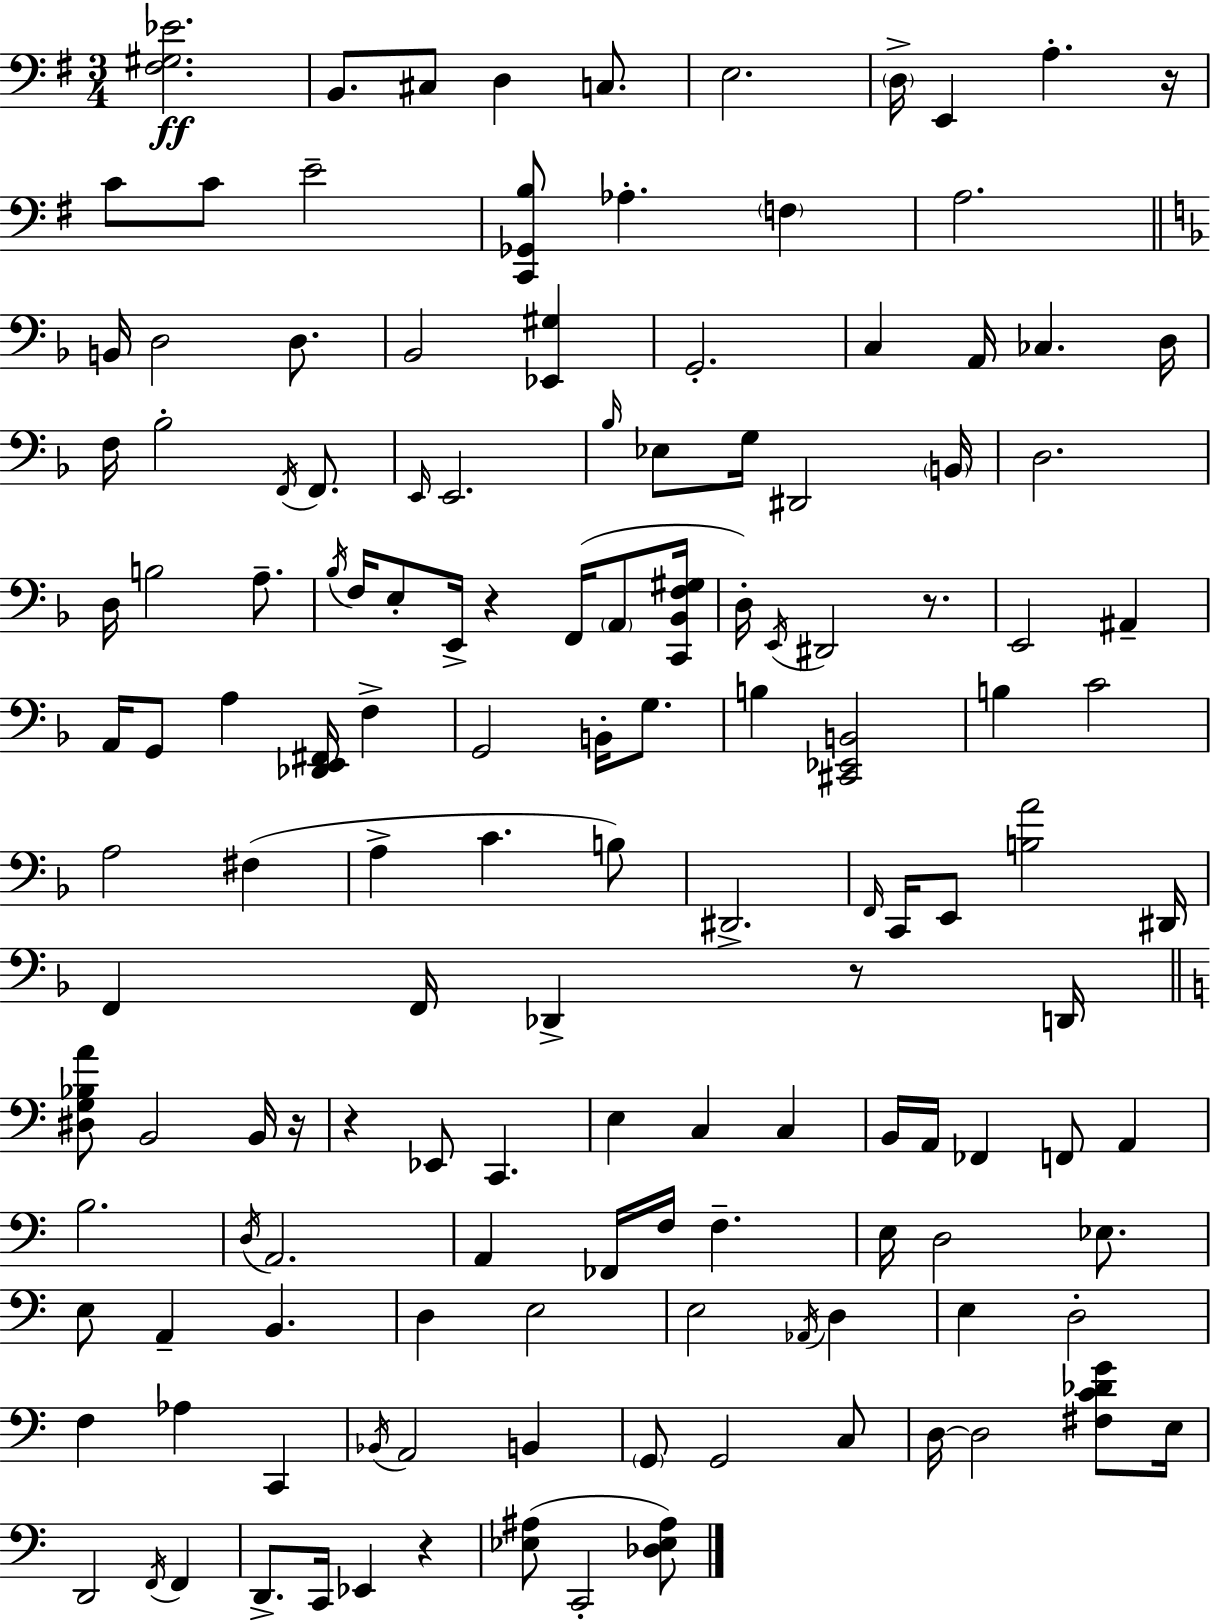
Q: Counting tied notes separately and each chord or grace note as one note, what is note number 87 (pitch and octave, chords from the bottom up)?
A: C3